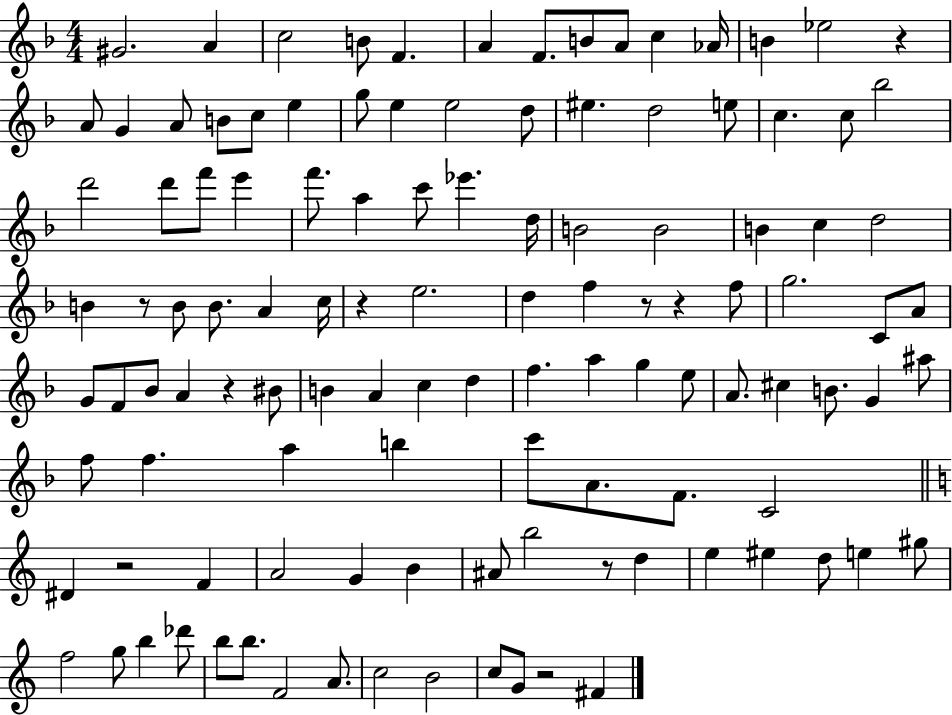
X:1
T:
M:4/4
L:1/8
K:F
^G6 A2 | c4 =B F3 | A2 F3/2 =B A c2 _A/2 | =B2 _e4 z2 |
A G2 A =B c e2 | g e2 e4 d | ^e3 d4 =e | c3 c b4 |
d'4 d' f' e'2 | f'3/2 a2 c' _e'3 d/2 | =B4 =B4 | =B2 c2 d4 |
=B2 z =B =B3/2 A2 c/2 | z2 e6 | d2 f2 z z2 f | g6 C A |
G F B A2 z2 ^B | =B2 A2 c2 d2 | f3 a2 g2 e | A3/2 ^c2 =B3/2 G2 ^a |
f f3 a2 =b2 | c' A3/2 F3/2 C4 ||
K:Am
^D2 z4 F2 | A4 G2 B2 | ^A b4 z d2 | e2 ^e2 d =e2 ^g |
f4 g b2 _d' | b b3/2 F4 A3/2 | c4 B4 | c G z4 ^F2 |]